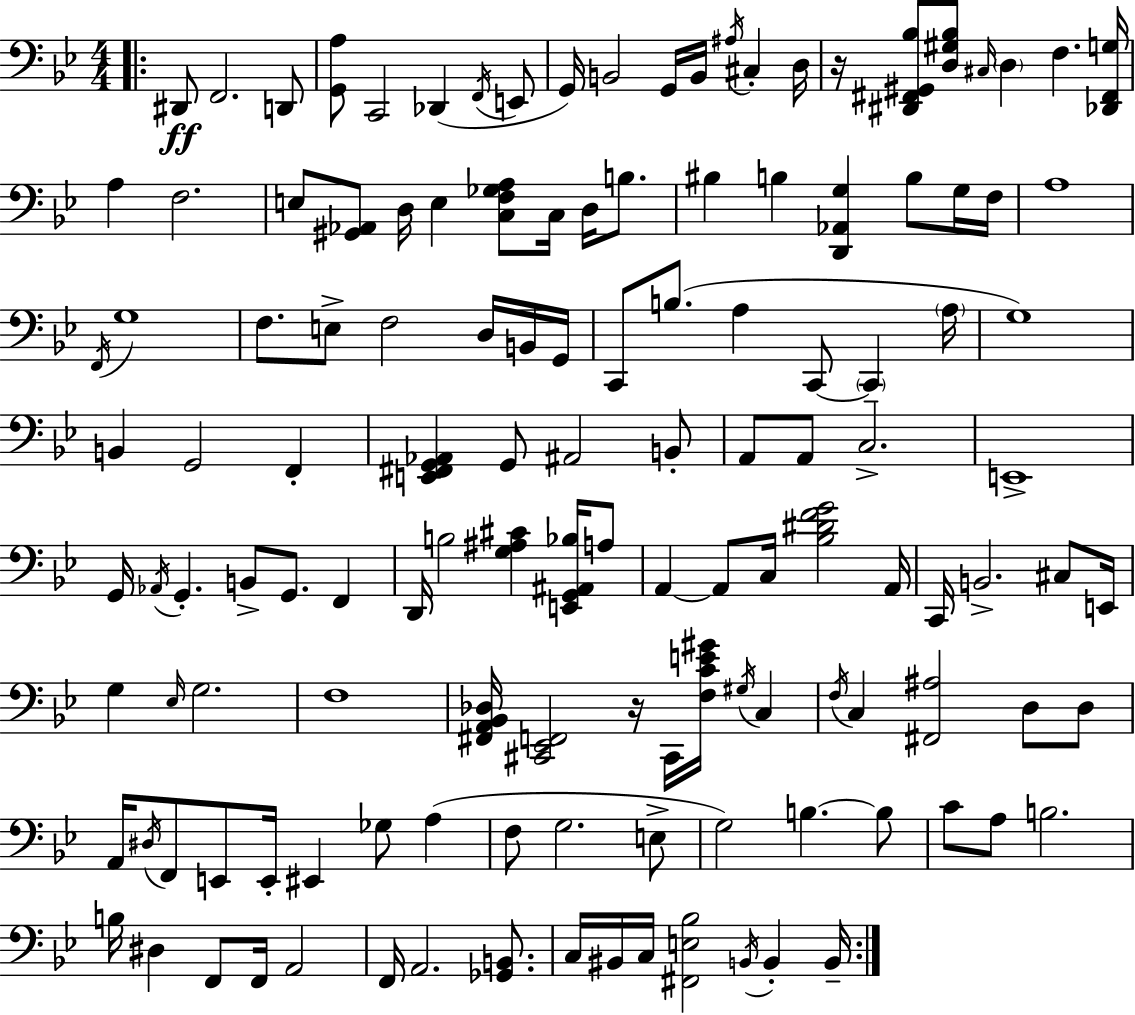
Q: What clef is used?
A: bass